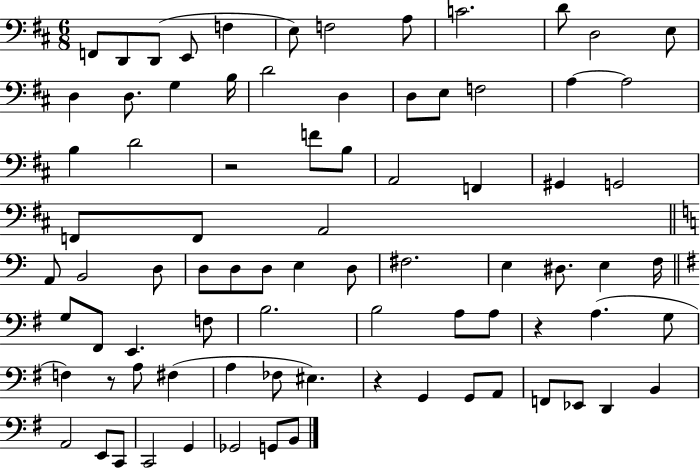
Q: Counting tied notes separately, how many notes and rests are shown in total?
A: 82